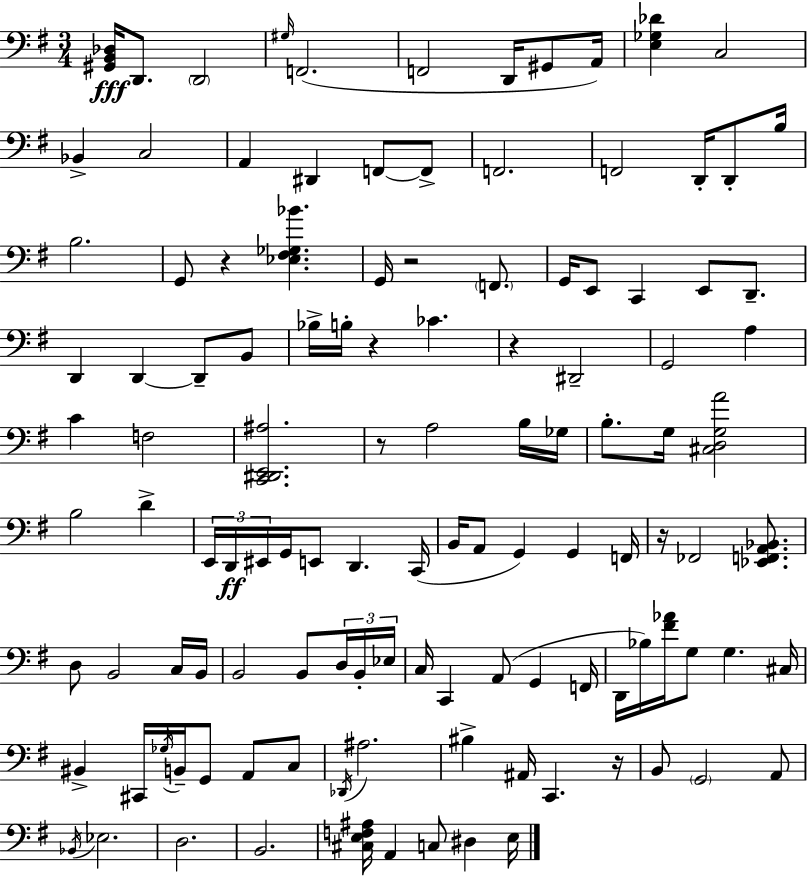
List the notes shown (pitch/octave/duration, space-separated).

[G#2,B2,Db3]/s D2/e. D2/h {G#3/s} F2/h. F2/h D2/s G#2/e A2/s [E3,Gb3,Db4]/q C3/h Bb2/q C3/h A2/q D#2/q F2/e F2/e F2/h. F2/h D2/s D2/e B3/s B3/h. G2/e R/q [Eb3,F#3,Gb3,Bb4]/q. G2/s R/h F2/e. G2/s E2/e C2/q E2/e D2/e. D2/q D2/q D2/e B2/e Bb3/s B3/s R/q Cb4/q. R/q D#2/h G2/h A3/q C4/q F3/h [C2,D#2,E2,A#3]/h. R/e A3/h B3/s Gb3/s B3/e. G3/s [C#3,D3,G3,A4]/h B3/h D4/q 3(E2/s D2/s E#2/s) G2/s E2/e D2/q. C2/s B2/s A2/e G2/q G2/q F2/s R/s Fb2/h [Eb2,F2,A2,Bb2]/e. D3/e B2/h C3/s B2/s B2/h B2/e 3(D3/s B2/s Eb3/s) C3/s C2/q A2/e G2/q F2/s D2/s Bb3/s [F#4,Ab4]/s G3/e G3/q. C#3/s B#2/q C#2/s {Gb3/s} B2/s G2/e A2/e C3/e {Db2/s} A#3/h. B#3/q A#2/s C2/q. R/s B2/e G2/h A2/e {Bb2/s} Eb3/h. D3/h. B2/h. [C#3,E3,F3,A#3]/s A2/q C3/e D#3/q E3/s